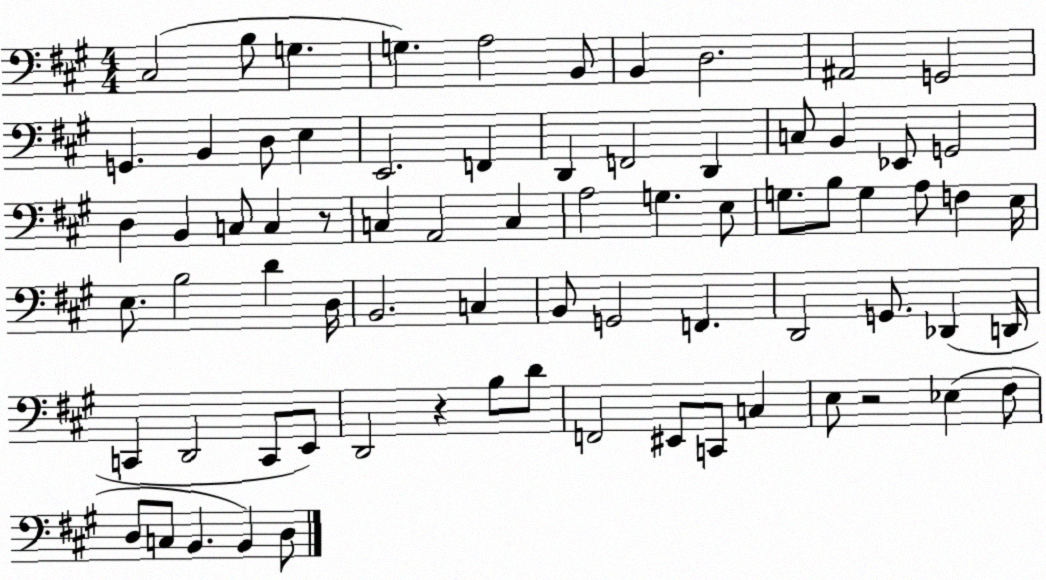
X:1
T:
M:4/4
L:1/8
K:A clef=bass
(C,4 B, =G,3 | =G,3) A,4 B,, | B,,2 D,6 | ^A,,4 =G,,4 |
=G,,3 B,,2 D, E,2 | E,,6 =F,,2 | D,,2 =F,,4 D,,2 | =C, B,,2 _E,, =G,,4 |
D,2 B,,2 =C, =C,2 z | =C,2 A,,4 =C,2 | A,4 =G,3 E, | =G,3/2 B, =G,2 A, =F,2 E,/2 |
E,3/2 B,4 D2 D,/2 | B,,6 =C,2 | B,, =G,,4 =F,,3 | D,,4 =G,,3/2 (_D,,2 =D,,/2 |
=C,,2 D,,4 =C,, E,,) | D,,4 z2 B, D | =F,,4 ^E,, =C,, =C,2 | E, z4 (_E,2 F, |
D, =C, B,,3 B,,2) D, |]